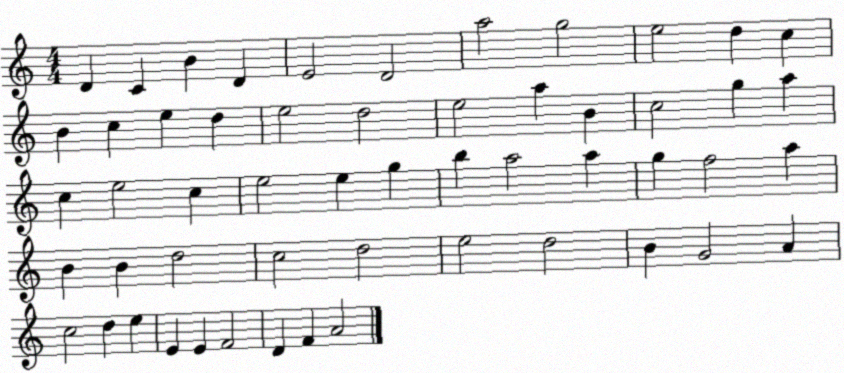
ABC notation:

X:1
T:
M:4/4
L:1/8
K:C
D2 C2 B2 D2 | E4 D4 | a4 g4 | e4 d2 c2 |
B2 c2 e2 d2 | e4 d4 | e4 a2 B2 | c4 g2 a2 |
c2 e4 c2 | e4 e2 g2 | b2 a4 a2 | g2 f4 a2 |
B2 B2 d4 | c4 d4 | e4 d4 | B2 G4 A2 |
c4 d2 e2 | E2 E2 F4 | D2 F2 A4 |]